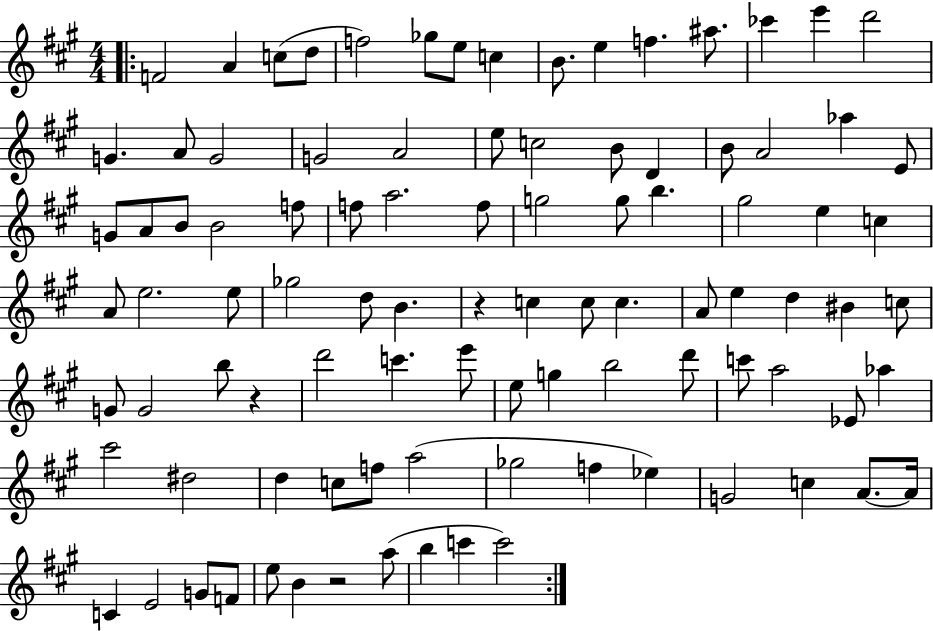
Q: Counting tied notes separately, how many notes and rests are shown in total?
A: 96